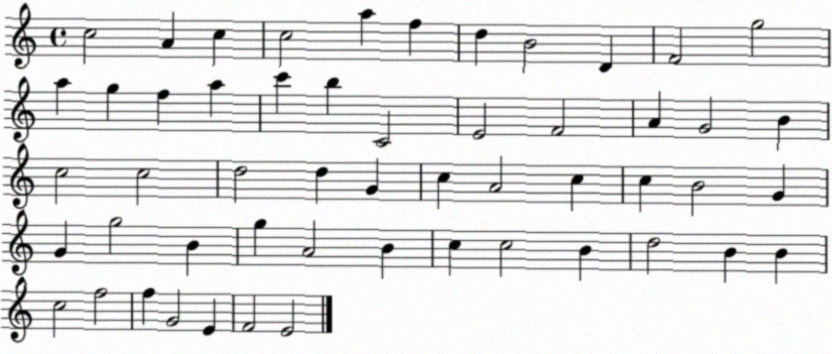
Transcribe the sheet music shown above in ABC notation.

X:1
T:
M:C
L:1/8
K:C
c4 A2 c2 | c4 a2 f2 | d2 B4 D2 | F4 g4 |
a2 g2 f2 a2 | c'2 b2 C4 | E4 F4 | A2 G4 B2 |
c4 c4 | d4 d2 G2 | c2 A4 c2 | c2 B4 G2 |
G2 g4 B2 | g2 A4 B2 | c2 c4 B2 | d4 B2 B2 |
c4 f4 | f2 G4 E2 | F4 E4 |]